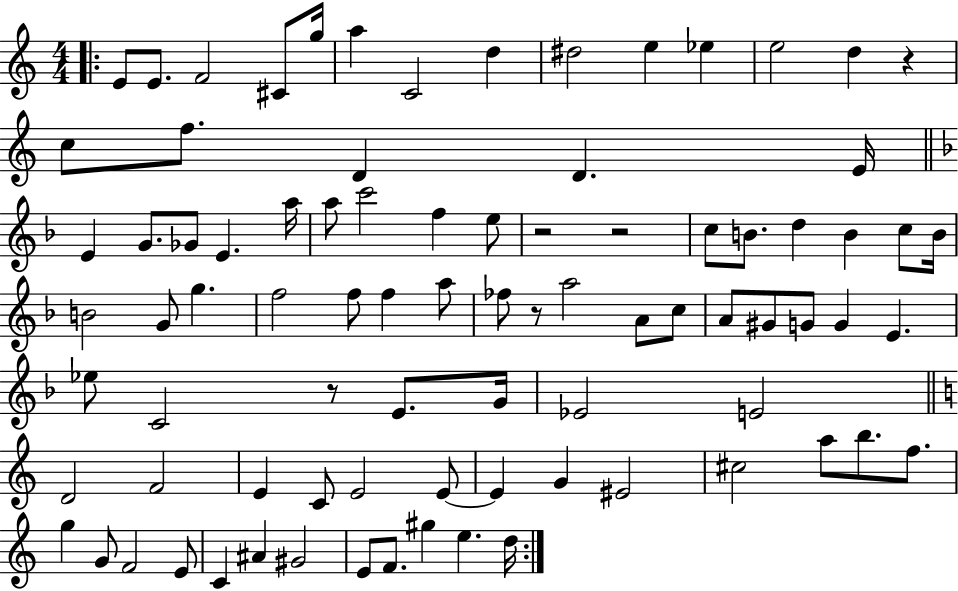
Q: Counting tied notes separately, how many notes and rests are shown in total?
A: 85